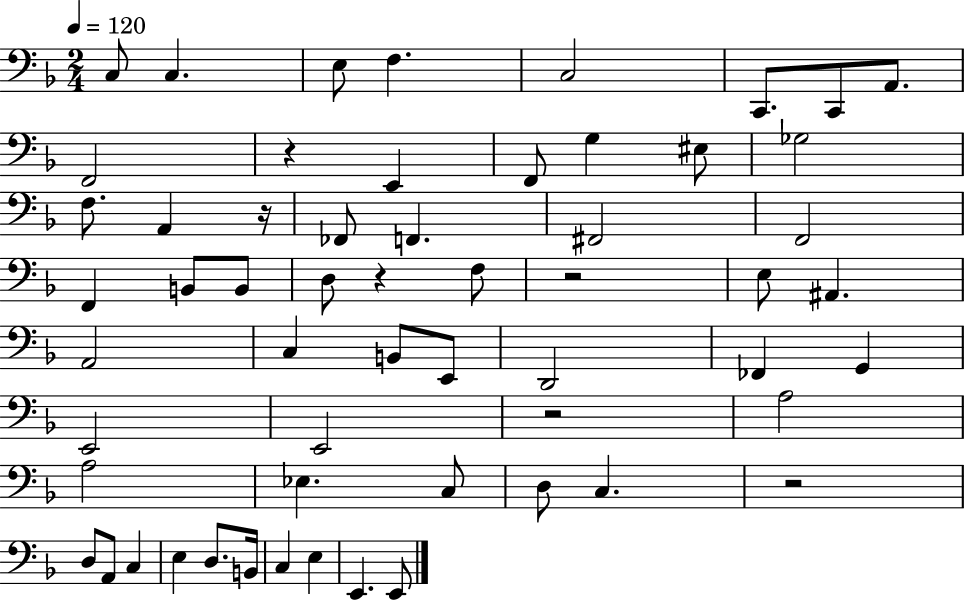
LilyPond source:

{
  \clef bass
  \numericTimeSignature
  \time 2/4
  \key f \major
  \tempo 4 = 120
  c8 c4. | e8 f4. | c2 | c,8. c,8 a,8. | \break f,2 | r4 e,4 | f,8 g4 eis8 | ges2 | \break f8. a,4 r16 | fes,8 f,4. | fis,2 | f,2 | \break f,4 b,8 b,8 | d8 r4 f8 | r2 | e8 ais,4. | \break a,2 | c4 b,8 e,8 | d,2 | fes,4 g,4 | \break e,2 | e,2 | r2 | a2 | \break a2 | ees4. c8 | d8 c4. | r2 | \break d8 a,8 c4 | e4 d8. b,16 | c4 e4 | e,4. e,8 | \break \bar "|."
}